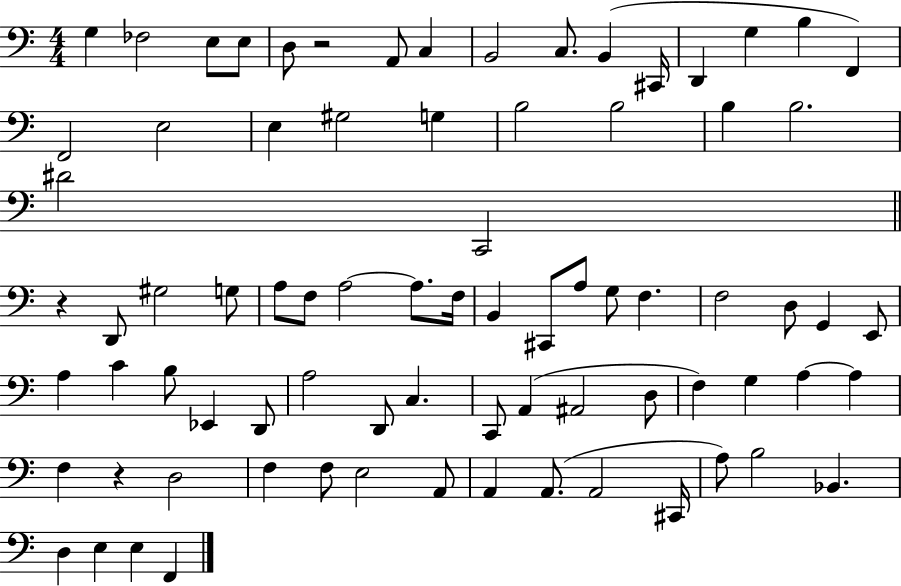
{
  \clef bass
  \numericTimeSignature
  \time 4/4
  \key c \major
  g4 fes2 e8 e8 | d8 r2 a,8 c4 | b,2 c8. b,4( cis,16 | d,4 g4 b4 f,4) | \break f,2 e2 | e4 gis2 g4 | b2 b2 | b4 b2. | \break dis'2 c,2 | \bar "||" \break \key c \major r4 d,8 gis2 g8 | a8 f8 a2~ a8. f16 | b,4 cis,8 a8 g8 f4. | f2 d8 g,4 e,8 | \break a4 c'4 b8 ees,4 d,8 | a2 d,8 c4. | c,8 a,4( ais,2 d8 | f4) g4 a4~ a4 | \break f4 r4 d2 | f4 f8 e2 a,8 | a,4 a,8.( a,2 cis,16 | a8) b2 bes,4. | \break d4 e4 e4 f,4 | \bar "|."
}